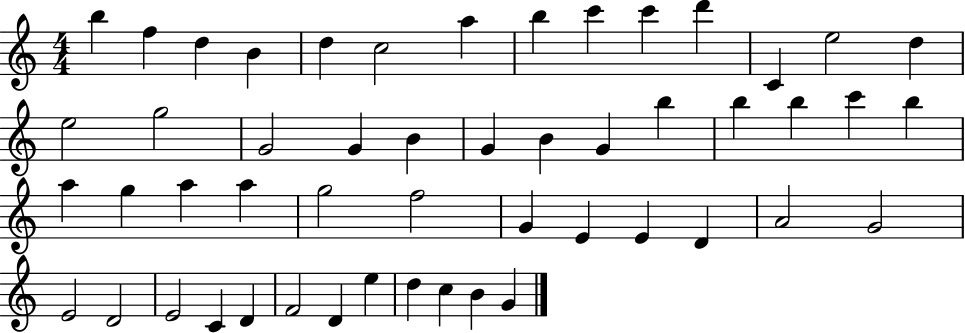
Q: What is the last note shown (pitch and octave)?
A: G4